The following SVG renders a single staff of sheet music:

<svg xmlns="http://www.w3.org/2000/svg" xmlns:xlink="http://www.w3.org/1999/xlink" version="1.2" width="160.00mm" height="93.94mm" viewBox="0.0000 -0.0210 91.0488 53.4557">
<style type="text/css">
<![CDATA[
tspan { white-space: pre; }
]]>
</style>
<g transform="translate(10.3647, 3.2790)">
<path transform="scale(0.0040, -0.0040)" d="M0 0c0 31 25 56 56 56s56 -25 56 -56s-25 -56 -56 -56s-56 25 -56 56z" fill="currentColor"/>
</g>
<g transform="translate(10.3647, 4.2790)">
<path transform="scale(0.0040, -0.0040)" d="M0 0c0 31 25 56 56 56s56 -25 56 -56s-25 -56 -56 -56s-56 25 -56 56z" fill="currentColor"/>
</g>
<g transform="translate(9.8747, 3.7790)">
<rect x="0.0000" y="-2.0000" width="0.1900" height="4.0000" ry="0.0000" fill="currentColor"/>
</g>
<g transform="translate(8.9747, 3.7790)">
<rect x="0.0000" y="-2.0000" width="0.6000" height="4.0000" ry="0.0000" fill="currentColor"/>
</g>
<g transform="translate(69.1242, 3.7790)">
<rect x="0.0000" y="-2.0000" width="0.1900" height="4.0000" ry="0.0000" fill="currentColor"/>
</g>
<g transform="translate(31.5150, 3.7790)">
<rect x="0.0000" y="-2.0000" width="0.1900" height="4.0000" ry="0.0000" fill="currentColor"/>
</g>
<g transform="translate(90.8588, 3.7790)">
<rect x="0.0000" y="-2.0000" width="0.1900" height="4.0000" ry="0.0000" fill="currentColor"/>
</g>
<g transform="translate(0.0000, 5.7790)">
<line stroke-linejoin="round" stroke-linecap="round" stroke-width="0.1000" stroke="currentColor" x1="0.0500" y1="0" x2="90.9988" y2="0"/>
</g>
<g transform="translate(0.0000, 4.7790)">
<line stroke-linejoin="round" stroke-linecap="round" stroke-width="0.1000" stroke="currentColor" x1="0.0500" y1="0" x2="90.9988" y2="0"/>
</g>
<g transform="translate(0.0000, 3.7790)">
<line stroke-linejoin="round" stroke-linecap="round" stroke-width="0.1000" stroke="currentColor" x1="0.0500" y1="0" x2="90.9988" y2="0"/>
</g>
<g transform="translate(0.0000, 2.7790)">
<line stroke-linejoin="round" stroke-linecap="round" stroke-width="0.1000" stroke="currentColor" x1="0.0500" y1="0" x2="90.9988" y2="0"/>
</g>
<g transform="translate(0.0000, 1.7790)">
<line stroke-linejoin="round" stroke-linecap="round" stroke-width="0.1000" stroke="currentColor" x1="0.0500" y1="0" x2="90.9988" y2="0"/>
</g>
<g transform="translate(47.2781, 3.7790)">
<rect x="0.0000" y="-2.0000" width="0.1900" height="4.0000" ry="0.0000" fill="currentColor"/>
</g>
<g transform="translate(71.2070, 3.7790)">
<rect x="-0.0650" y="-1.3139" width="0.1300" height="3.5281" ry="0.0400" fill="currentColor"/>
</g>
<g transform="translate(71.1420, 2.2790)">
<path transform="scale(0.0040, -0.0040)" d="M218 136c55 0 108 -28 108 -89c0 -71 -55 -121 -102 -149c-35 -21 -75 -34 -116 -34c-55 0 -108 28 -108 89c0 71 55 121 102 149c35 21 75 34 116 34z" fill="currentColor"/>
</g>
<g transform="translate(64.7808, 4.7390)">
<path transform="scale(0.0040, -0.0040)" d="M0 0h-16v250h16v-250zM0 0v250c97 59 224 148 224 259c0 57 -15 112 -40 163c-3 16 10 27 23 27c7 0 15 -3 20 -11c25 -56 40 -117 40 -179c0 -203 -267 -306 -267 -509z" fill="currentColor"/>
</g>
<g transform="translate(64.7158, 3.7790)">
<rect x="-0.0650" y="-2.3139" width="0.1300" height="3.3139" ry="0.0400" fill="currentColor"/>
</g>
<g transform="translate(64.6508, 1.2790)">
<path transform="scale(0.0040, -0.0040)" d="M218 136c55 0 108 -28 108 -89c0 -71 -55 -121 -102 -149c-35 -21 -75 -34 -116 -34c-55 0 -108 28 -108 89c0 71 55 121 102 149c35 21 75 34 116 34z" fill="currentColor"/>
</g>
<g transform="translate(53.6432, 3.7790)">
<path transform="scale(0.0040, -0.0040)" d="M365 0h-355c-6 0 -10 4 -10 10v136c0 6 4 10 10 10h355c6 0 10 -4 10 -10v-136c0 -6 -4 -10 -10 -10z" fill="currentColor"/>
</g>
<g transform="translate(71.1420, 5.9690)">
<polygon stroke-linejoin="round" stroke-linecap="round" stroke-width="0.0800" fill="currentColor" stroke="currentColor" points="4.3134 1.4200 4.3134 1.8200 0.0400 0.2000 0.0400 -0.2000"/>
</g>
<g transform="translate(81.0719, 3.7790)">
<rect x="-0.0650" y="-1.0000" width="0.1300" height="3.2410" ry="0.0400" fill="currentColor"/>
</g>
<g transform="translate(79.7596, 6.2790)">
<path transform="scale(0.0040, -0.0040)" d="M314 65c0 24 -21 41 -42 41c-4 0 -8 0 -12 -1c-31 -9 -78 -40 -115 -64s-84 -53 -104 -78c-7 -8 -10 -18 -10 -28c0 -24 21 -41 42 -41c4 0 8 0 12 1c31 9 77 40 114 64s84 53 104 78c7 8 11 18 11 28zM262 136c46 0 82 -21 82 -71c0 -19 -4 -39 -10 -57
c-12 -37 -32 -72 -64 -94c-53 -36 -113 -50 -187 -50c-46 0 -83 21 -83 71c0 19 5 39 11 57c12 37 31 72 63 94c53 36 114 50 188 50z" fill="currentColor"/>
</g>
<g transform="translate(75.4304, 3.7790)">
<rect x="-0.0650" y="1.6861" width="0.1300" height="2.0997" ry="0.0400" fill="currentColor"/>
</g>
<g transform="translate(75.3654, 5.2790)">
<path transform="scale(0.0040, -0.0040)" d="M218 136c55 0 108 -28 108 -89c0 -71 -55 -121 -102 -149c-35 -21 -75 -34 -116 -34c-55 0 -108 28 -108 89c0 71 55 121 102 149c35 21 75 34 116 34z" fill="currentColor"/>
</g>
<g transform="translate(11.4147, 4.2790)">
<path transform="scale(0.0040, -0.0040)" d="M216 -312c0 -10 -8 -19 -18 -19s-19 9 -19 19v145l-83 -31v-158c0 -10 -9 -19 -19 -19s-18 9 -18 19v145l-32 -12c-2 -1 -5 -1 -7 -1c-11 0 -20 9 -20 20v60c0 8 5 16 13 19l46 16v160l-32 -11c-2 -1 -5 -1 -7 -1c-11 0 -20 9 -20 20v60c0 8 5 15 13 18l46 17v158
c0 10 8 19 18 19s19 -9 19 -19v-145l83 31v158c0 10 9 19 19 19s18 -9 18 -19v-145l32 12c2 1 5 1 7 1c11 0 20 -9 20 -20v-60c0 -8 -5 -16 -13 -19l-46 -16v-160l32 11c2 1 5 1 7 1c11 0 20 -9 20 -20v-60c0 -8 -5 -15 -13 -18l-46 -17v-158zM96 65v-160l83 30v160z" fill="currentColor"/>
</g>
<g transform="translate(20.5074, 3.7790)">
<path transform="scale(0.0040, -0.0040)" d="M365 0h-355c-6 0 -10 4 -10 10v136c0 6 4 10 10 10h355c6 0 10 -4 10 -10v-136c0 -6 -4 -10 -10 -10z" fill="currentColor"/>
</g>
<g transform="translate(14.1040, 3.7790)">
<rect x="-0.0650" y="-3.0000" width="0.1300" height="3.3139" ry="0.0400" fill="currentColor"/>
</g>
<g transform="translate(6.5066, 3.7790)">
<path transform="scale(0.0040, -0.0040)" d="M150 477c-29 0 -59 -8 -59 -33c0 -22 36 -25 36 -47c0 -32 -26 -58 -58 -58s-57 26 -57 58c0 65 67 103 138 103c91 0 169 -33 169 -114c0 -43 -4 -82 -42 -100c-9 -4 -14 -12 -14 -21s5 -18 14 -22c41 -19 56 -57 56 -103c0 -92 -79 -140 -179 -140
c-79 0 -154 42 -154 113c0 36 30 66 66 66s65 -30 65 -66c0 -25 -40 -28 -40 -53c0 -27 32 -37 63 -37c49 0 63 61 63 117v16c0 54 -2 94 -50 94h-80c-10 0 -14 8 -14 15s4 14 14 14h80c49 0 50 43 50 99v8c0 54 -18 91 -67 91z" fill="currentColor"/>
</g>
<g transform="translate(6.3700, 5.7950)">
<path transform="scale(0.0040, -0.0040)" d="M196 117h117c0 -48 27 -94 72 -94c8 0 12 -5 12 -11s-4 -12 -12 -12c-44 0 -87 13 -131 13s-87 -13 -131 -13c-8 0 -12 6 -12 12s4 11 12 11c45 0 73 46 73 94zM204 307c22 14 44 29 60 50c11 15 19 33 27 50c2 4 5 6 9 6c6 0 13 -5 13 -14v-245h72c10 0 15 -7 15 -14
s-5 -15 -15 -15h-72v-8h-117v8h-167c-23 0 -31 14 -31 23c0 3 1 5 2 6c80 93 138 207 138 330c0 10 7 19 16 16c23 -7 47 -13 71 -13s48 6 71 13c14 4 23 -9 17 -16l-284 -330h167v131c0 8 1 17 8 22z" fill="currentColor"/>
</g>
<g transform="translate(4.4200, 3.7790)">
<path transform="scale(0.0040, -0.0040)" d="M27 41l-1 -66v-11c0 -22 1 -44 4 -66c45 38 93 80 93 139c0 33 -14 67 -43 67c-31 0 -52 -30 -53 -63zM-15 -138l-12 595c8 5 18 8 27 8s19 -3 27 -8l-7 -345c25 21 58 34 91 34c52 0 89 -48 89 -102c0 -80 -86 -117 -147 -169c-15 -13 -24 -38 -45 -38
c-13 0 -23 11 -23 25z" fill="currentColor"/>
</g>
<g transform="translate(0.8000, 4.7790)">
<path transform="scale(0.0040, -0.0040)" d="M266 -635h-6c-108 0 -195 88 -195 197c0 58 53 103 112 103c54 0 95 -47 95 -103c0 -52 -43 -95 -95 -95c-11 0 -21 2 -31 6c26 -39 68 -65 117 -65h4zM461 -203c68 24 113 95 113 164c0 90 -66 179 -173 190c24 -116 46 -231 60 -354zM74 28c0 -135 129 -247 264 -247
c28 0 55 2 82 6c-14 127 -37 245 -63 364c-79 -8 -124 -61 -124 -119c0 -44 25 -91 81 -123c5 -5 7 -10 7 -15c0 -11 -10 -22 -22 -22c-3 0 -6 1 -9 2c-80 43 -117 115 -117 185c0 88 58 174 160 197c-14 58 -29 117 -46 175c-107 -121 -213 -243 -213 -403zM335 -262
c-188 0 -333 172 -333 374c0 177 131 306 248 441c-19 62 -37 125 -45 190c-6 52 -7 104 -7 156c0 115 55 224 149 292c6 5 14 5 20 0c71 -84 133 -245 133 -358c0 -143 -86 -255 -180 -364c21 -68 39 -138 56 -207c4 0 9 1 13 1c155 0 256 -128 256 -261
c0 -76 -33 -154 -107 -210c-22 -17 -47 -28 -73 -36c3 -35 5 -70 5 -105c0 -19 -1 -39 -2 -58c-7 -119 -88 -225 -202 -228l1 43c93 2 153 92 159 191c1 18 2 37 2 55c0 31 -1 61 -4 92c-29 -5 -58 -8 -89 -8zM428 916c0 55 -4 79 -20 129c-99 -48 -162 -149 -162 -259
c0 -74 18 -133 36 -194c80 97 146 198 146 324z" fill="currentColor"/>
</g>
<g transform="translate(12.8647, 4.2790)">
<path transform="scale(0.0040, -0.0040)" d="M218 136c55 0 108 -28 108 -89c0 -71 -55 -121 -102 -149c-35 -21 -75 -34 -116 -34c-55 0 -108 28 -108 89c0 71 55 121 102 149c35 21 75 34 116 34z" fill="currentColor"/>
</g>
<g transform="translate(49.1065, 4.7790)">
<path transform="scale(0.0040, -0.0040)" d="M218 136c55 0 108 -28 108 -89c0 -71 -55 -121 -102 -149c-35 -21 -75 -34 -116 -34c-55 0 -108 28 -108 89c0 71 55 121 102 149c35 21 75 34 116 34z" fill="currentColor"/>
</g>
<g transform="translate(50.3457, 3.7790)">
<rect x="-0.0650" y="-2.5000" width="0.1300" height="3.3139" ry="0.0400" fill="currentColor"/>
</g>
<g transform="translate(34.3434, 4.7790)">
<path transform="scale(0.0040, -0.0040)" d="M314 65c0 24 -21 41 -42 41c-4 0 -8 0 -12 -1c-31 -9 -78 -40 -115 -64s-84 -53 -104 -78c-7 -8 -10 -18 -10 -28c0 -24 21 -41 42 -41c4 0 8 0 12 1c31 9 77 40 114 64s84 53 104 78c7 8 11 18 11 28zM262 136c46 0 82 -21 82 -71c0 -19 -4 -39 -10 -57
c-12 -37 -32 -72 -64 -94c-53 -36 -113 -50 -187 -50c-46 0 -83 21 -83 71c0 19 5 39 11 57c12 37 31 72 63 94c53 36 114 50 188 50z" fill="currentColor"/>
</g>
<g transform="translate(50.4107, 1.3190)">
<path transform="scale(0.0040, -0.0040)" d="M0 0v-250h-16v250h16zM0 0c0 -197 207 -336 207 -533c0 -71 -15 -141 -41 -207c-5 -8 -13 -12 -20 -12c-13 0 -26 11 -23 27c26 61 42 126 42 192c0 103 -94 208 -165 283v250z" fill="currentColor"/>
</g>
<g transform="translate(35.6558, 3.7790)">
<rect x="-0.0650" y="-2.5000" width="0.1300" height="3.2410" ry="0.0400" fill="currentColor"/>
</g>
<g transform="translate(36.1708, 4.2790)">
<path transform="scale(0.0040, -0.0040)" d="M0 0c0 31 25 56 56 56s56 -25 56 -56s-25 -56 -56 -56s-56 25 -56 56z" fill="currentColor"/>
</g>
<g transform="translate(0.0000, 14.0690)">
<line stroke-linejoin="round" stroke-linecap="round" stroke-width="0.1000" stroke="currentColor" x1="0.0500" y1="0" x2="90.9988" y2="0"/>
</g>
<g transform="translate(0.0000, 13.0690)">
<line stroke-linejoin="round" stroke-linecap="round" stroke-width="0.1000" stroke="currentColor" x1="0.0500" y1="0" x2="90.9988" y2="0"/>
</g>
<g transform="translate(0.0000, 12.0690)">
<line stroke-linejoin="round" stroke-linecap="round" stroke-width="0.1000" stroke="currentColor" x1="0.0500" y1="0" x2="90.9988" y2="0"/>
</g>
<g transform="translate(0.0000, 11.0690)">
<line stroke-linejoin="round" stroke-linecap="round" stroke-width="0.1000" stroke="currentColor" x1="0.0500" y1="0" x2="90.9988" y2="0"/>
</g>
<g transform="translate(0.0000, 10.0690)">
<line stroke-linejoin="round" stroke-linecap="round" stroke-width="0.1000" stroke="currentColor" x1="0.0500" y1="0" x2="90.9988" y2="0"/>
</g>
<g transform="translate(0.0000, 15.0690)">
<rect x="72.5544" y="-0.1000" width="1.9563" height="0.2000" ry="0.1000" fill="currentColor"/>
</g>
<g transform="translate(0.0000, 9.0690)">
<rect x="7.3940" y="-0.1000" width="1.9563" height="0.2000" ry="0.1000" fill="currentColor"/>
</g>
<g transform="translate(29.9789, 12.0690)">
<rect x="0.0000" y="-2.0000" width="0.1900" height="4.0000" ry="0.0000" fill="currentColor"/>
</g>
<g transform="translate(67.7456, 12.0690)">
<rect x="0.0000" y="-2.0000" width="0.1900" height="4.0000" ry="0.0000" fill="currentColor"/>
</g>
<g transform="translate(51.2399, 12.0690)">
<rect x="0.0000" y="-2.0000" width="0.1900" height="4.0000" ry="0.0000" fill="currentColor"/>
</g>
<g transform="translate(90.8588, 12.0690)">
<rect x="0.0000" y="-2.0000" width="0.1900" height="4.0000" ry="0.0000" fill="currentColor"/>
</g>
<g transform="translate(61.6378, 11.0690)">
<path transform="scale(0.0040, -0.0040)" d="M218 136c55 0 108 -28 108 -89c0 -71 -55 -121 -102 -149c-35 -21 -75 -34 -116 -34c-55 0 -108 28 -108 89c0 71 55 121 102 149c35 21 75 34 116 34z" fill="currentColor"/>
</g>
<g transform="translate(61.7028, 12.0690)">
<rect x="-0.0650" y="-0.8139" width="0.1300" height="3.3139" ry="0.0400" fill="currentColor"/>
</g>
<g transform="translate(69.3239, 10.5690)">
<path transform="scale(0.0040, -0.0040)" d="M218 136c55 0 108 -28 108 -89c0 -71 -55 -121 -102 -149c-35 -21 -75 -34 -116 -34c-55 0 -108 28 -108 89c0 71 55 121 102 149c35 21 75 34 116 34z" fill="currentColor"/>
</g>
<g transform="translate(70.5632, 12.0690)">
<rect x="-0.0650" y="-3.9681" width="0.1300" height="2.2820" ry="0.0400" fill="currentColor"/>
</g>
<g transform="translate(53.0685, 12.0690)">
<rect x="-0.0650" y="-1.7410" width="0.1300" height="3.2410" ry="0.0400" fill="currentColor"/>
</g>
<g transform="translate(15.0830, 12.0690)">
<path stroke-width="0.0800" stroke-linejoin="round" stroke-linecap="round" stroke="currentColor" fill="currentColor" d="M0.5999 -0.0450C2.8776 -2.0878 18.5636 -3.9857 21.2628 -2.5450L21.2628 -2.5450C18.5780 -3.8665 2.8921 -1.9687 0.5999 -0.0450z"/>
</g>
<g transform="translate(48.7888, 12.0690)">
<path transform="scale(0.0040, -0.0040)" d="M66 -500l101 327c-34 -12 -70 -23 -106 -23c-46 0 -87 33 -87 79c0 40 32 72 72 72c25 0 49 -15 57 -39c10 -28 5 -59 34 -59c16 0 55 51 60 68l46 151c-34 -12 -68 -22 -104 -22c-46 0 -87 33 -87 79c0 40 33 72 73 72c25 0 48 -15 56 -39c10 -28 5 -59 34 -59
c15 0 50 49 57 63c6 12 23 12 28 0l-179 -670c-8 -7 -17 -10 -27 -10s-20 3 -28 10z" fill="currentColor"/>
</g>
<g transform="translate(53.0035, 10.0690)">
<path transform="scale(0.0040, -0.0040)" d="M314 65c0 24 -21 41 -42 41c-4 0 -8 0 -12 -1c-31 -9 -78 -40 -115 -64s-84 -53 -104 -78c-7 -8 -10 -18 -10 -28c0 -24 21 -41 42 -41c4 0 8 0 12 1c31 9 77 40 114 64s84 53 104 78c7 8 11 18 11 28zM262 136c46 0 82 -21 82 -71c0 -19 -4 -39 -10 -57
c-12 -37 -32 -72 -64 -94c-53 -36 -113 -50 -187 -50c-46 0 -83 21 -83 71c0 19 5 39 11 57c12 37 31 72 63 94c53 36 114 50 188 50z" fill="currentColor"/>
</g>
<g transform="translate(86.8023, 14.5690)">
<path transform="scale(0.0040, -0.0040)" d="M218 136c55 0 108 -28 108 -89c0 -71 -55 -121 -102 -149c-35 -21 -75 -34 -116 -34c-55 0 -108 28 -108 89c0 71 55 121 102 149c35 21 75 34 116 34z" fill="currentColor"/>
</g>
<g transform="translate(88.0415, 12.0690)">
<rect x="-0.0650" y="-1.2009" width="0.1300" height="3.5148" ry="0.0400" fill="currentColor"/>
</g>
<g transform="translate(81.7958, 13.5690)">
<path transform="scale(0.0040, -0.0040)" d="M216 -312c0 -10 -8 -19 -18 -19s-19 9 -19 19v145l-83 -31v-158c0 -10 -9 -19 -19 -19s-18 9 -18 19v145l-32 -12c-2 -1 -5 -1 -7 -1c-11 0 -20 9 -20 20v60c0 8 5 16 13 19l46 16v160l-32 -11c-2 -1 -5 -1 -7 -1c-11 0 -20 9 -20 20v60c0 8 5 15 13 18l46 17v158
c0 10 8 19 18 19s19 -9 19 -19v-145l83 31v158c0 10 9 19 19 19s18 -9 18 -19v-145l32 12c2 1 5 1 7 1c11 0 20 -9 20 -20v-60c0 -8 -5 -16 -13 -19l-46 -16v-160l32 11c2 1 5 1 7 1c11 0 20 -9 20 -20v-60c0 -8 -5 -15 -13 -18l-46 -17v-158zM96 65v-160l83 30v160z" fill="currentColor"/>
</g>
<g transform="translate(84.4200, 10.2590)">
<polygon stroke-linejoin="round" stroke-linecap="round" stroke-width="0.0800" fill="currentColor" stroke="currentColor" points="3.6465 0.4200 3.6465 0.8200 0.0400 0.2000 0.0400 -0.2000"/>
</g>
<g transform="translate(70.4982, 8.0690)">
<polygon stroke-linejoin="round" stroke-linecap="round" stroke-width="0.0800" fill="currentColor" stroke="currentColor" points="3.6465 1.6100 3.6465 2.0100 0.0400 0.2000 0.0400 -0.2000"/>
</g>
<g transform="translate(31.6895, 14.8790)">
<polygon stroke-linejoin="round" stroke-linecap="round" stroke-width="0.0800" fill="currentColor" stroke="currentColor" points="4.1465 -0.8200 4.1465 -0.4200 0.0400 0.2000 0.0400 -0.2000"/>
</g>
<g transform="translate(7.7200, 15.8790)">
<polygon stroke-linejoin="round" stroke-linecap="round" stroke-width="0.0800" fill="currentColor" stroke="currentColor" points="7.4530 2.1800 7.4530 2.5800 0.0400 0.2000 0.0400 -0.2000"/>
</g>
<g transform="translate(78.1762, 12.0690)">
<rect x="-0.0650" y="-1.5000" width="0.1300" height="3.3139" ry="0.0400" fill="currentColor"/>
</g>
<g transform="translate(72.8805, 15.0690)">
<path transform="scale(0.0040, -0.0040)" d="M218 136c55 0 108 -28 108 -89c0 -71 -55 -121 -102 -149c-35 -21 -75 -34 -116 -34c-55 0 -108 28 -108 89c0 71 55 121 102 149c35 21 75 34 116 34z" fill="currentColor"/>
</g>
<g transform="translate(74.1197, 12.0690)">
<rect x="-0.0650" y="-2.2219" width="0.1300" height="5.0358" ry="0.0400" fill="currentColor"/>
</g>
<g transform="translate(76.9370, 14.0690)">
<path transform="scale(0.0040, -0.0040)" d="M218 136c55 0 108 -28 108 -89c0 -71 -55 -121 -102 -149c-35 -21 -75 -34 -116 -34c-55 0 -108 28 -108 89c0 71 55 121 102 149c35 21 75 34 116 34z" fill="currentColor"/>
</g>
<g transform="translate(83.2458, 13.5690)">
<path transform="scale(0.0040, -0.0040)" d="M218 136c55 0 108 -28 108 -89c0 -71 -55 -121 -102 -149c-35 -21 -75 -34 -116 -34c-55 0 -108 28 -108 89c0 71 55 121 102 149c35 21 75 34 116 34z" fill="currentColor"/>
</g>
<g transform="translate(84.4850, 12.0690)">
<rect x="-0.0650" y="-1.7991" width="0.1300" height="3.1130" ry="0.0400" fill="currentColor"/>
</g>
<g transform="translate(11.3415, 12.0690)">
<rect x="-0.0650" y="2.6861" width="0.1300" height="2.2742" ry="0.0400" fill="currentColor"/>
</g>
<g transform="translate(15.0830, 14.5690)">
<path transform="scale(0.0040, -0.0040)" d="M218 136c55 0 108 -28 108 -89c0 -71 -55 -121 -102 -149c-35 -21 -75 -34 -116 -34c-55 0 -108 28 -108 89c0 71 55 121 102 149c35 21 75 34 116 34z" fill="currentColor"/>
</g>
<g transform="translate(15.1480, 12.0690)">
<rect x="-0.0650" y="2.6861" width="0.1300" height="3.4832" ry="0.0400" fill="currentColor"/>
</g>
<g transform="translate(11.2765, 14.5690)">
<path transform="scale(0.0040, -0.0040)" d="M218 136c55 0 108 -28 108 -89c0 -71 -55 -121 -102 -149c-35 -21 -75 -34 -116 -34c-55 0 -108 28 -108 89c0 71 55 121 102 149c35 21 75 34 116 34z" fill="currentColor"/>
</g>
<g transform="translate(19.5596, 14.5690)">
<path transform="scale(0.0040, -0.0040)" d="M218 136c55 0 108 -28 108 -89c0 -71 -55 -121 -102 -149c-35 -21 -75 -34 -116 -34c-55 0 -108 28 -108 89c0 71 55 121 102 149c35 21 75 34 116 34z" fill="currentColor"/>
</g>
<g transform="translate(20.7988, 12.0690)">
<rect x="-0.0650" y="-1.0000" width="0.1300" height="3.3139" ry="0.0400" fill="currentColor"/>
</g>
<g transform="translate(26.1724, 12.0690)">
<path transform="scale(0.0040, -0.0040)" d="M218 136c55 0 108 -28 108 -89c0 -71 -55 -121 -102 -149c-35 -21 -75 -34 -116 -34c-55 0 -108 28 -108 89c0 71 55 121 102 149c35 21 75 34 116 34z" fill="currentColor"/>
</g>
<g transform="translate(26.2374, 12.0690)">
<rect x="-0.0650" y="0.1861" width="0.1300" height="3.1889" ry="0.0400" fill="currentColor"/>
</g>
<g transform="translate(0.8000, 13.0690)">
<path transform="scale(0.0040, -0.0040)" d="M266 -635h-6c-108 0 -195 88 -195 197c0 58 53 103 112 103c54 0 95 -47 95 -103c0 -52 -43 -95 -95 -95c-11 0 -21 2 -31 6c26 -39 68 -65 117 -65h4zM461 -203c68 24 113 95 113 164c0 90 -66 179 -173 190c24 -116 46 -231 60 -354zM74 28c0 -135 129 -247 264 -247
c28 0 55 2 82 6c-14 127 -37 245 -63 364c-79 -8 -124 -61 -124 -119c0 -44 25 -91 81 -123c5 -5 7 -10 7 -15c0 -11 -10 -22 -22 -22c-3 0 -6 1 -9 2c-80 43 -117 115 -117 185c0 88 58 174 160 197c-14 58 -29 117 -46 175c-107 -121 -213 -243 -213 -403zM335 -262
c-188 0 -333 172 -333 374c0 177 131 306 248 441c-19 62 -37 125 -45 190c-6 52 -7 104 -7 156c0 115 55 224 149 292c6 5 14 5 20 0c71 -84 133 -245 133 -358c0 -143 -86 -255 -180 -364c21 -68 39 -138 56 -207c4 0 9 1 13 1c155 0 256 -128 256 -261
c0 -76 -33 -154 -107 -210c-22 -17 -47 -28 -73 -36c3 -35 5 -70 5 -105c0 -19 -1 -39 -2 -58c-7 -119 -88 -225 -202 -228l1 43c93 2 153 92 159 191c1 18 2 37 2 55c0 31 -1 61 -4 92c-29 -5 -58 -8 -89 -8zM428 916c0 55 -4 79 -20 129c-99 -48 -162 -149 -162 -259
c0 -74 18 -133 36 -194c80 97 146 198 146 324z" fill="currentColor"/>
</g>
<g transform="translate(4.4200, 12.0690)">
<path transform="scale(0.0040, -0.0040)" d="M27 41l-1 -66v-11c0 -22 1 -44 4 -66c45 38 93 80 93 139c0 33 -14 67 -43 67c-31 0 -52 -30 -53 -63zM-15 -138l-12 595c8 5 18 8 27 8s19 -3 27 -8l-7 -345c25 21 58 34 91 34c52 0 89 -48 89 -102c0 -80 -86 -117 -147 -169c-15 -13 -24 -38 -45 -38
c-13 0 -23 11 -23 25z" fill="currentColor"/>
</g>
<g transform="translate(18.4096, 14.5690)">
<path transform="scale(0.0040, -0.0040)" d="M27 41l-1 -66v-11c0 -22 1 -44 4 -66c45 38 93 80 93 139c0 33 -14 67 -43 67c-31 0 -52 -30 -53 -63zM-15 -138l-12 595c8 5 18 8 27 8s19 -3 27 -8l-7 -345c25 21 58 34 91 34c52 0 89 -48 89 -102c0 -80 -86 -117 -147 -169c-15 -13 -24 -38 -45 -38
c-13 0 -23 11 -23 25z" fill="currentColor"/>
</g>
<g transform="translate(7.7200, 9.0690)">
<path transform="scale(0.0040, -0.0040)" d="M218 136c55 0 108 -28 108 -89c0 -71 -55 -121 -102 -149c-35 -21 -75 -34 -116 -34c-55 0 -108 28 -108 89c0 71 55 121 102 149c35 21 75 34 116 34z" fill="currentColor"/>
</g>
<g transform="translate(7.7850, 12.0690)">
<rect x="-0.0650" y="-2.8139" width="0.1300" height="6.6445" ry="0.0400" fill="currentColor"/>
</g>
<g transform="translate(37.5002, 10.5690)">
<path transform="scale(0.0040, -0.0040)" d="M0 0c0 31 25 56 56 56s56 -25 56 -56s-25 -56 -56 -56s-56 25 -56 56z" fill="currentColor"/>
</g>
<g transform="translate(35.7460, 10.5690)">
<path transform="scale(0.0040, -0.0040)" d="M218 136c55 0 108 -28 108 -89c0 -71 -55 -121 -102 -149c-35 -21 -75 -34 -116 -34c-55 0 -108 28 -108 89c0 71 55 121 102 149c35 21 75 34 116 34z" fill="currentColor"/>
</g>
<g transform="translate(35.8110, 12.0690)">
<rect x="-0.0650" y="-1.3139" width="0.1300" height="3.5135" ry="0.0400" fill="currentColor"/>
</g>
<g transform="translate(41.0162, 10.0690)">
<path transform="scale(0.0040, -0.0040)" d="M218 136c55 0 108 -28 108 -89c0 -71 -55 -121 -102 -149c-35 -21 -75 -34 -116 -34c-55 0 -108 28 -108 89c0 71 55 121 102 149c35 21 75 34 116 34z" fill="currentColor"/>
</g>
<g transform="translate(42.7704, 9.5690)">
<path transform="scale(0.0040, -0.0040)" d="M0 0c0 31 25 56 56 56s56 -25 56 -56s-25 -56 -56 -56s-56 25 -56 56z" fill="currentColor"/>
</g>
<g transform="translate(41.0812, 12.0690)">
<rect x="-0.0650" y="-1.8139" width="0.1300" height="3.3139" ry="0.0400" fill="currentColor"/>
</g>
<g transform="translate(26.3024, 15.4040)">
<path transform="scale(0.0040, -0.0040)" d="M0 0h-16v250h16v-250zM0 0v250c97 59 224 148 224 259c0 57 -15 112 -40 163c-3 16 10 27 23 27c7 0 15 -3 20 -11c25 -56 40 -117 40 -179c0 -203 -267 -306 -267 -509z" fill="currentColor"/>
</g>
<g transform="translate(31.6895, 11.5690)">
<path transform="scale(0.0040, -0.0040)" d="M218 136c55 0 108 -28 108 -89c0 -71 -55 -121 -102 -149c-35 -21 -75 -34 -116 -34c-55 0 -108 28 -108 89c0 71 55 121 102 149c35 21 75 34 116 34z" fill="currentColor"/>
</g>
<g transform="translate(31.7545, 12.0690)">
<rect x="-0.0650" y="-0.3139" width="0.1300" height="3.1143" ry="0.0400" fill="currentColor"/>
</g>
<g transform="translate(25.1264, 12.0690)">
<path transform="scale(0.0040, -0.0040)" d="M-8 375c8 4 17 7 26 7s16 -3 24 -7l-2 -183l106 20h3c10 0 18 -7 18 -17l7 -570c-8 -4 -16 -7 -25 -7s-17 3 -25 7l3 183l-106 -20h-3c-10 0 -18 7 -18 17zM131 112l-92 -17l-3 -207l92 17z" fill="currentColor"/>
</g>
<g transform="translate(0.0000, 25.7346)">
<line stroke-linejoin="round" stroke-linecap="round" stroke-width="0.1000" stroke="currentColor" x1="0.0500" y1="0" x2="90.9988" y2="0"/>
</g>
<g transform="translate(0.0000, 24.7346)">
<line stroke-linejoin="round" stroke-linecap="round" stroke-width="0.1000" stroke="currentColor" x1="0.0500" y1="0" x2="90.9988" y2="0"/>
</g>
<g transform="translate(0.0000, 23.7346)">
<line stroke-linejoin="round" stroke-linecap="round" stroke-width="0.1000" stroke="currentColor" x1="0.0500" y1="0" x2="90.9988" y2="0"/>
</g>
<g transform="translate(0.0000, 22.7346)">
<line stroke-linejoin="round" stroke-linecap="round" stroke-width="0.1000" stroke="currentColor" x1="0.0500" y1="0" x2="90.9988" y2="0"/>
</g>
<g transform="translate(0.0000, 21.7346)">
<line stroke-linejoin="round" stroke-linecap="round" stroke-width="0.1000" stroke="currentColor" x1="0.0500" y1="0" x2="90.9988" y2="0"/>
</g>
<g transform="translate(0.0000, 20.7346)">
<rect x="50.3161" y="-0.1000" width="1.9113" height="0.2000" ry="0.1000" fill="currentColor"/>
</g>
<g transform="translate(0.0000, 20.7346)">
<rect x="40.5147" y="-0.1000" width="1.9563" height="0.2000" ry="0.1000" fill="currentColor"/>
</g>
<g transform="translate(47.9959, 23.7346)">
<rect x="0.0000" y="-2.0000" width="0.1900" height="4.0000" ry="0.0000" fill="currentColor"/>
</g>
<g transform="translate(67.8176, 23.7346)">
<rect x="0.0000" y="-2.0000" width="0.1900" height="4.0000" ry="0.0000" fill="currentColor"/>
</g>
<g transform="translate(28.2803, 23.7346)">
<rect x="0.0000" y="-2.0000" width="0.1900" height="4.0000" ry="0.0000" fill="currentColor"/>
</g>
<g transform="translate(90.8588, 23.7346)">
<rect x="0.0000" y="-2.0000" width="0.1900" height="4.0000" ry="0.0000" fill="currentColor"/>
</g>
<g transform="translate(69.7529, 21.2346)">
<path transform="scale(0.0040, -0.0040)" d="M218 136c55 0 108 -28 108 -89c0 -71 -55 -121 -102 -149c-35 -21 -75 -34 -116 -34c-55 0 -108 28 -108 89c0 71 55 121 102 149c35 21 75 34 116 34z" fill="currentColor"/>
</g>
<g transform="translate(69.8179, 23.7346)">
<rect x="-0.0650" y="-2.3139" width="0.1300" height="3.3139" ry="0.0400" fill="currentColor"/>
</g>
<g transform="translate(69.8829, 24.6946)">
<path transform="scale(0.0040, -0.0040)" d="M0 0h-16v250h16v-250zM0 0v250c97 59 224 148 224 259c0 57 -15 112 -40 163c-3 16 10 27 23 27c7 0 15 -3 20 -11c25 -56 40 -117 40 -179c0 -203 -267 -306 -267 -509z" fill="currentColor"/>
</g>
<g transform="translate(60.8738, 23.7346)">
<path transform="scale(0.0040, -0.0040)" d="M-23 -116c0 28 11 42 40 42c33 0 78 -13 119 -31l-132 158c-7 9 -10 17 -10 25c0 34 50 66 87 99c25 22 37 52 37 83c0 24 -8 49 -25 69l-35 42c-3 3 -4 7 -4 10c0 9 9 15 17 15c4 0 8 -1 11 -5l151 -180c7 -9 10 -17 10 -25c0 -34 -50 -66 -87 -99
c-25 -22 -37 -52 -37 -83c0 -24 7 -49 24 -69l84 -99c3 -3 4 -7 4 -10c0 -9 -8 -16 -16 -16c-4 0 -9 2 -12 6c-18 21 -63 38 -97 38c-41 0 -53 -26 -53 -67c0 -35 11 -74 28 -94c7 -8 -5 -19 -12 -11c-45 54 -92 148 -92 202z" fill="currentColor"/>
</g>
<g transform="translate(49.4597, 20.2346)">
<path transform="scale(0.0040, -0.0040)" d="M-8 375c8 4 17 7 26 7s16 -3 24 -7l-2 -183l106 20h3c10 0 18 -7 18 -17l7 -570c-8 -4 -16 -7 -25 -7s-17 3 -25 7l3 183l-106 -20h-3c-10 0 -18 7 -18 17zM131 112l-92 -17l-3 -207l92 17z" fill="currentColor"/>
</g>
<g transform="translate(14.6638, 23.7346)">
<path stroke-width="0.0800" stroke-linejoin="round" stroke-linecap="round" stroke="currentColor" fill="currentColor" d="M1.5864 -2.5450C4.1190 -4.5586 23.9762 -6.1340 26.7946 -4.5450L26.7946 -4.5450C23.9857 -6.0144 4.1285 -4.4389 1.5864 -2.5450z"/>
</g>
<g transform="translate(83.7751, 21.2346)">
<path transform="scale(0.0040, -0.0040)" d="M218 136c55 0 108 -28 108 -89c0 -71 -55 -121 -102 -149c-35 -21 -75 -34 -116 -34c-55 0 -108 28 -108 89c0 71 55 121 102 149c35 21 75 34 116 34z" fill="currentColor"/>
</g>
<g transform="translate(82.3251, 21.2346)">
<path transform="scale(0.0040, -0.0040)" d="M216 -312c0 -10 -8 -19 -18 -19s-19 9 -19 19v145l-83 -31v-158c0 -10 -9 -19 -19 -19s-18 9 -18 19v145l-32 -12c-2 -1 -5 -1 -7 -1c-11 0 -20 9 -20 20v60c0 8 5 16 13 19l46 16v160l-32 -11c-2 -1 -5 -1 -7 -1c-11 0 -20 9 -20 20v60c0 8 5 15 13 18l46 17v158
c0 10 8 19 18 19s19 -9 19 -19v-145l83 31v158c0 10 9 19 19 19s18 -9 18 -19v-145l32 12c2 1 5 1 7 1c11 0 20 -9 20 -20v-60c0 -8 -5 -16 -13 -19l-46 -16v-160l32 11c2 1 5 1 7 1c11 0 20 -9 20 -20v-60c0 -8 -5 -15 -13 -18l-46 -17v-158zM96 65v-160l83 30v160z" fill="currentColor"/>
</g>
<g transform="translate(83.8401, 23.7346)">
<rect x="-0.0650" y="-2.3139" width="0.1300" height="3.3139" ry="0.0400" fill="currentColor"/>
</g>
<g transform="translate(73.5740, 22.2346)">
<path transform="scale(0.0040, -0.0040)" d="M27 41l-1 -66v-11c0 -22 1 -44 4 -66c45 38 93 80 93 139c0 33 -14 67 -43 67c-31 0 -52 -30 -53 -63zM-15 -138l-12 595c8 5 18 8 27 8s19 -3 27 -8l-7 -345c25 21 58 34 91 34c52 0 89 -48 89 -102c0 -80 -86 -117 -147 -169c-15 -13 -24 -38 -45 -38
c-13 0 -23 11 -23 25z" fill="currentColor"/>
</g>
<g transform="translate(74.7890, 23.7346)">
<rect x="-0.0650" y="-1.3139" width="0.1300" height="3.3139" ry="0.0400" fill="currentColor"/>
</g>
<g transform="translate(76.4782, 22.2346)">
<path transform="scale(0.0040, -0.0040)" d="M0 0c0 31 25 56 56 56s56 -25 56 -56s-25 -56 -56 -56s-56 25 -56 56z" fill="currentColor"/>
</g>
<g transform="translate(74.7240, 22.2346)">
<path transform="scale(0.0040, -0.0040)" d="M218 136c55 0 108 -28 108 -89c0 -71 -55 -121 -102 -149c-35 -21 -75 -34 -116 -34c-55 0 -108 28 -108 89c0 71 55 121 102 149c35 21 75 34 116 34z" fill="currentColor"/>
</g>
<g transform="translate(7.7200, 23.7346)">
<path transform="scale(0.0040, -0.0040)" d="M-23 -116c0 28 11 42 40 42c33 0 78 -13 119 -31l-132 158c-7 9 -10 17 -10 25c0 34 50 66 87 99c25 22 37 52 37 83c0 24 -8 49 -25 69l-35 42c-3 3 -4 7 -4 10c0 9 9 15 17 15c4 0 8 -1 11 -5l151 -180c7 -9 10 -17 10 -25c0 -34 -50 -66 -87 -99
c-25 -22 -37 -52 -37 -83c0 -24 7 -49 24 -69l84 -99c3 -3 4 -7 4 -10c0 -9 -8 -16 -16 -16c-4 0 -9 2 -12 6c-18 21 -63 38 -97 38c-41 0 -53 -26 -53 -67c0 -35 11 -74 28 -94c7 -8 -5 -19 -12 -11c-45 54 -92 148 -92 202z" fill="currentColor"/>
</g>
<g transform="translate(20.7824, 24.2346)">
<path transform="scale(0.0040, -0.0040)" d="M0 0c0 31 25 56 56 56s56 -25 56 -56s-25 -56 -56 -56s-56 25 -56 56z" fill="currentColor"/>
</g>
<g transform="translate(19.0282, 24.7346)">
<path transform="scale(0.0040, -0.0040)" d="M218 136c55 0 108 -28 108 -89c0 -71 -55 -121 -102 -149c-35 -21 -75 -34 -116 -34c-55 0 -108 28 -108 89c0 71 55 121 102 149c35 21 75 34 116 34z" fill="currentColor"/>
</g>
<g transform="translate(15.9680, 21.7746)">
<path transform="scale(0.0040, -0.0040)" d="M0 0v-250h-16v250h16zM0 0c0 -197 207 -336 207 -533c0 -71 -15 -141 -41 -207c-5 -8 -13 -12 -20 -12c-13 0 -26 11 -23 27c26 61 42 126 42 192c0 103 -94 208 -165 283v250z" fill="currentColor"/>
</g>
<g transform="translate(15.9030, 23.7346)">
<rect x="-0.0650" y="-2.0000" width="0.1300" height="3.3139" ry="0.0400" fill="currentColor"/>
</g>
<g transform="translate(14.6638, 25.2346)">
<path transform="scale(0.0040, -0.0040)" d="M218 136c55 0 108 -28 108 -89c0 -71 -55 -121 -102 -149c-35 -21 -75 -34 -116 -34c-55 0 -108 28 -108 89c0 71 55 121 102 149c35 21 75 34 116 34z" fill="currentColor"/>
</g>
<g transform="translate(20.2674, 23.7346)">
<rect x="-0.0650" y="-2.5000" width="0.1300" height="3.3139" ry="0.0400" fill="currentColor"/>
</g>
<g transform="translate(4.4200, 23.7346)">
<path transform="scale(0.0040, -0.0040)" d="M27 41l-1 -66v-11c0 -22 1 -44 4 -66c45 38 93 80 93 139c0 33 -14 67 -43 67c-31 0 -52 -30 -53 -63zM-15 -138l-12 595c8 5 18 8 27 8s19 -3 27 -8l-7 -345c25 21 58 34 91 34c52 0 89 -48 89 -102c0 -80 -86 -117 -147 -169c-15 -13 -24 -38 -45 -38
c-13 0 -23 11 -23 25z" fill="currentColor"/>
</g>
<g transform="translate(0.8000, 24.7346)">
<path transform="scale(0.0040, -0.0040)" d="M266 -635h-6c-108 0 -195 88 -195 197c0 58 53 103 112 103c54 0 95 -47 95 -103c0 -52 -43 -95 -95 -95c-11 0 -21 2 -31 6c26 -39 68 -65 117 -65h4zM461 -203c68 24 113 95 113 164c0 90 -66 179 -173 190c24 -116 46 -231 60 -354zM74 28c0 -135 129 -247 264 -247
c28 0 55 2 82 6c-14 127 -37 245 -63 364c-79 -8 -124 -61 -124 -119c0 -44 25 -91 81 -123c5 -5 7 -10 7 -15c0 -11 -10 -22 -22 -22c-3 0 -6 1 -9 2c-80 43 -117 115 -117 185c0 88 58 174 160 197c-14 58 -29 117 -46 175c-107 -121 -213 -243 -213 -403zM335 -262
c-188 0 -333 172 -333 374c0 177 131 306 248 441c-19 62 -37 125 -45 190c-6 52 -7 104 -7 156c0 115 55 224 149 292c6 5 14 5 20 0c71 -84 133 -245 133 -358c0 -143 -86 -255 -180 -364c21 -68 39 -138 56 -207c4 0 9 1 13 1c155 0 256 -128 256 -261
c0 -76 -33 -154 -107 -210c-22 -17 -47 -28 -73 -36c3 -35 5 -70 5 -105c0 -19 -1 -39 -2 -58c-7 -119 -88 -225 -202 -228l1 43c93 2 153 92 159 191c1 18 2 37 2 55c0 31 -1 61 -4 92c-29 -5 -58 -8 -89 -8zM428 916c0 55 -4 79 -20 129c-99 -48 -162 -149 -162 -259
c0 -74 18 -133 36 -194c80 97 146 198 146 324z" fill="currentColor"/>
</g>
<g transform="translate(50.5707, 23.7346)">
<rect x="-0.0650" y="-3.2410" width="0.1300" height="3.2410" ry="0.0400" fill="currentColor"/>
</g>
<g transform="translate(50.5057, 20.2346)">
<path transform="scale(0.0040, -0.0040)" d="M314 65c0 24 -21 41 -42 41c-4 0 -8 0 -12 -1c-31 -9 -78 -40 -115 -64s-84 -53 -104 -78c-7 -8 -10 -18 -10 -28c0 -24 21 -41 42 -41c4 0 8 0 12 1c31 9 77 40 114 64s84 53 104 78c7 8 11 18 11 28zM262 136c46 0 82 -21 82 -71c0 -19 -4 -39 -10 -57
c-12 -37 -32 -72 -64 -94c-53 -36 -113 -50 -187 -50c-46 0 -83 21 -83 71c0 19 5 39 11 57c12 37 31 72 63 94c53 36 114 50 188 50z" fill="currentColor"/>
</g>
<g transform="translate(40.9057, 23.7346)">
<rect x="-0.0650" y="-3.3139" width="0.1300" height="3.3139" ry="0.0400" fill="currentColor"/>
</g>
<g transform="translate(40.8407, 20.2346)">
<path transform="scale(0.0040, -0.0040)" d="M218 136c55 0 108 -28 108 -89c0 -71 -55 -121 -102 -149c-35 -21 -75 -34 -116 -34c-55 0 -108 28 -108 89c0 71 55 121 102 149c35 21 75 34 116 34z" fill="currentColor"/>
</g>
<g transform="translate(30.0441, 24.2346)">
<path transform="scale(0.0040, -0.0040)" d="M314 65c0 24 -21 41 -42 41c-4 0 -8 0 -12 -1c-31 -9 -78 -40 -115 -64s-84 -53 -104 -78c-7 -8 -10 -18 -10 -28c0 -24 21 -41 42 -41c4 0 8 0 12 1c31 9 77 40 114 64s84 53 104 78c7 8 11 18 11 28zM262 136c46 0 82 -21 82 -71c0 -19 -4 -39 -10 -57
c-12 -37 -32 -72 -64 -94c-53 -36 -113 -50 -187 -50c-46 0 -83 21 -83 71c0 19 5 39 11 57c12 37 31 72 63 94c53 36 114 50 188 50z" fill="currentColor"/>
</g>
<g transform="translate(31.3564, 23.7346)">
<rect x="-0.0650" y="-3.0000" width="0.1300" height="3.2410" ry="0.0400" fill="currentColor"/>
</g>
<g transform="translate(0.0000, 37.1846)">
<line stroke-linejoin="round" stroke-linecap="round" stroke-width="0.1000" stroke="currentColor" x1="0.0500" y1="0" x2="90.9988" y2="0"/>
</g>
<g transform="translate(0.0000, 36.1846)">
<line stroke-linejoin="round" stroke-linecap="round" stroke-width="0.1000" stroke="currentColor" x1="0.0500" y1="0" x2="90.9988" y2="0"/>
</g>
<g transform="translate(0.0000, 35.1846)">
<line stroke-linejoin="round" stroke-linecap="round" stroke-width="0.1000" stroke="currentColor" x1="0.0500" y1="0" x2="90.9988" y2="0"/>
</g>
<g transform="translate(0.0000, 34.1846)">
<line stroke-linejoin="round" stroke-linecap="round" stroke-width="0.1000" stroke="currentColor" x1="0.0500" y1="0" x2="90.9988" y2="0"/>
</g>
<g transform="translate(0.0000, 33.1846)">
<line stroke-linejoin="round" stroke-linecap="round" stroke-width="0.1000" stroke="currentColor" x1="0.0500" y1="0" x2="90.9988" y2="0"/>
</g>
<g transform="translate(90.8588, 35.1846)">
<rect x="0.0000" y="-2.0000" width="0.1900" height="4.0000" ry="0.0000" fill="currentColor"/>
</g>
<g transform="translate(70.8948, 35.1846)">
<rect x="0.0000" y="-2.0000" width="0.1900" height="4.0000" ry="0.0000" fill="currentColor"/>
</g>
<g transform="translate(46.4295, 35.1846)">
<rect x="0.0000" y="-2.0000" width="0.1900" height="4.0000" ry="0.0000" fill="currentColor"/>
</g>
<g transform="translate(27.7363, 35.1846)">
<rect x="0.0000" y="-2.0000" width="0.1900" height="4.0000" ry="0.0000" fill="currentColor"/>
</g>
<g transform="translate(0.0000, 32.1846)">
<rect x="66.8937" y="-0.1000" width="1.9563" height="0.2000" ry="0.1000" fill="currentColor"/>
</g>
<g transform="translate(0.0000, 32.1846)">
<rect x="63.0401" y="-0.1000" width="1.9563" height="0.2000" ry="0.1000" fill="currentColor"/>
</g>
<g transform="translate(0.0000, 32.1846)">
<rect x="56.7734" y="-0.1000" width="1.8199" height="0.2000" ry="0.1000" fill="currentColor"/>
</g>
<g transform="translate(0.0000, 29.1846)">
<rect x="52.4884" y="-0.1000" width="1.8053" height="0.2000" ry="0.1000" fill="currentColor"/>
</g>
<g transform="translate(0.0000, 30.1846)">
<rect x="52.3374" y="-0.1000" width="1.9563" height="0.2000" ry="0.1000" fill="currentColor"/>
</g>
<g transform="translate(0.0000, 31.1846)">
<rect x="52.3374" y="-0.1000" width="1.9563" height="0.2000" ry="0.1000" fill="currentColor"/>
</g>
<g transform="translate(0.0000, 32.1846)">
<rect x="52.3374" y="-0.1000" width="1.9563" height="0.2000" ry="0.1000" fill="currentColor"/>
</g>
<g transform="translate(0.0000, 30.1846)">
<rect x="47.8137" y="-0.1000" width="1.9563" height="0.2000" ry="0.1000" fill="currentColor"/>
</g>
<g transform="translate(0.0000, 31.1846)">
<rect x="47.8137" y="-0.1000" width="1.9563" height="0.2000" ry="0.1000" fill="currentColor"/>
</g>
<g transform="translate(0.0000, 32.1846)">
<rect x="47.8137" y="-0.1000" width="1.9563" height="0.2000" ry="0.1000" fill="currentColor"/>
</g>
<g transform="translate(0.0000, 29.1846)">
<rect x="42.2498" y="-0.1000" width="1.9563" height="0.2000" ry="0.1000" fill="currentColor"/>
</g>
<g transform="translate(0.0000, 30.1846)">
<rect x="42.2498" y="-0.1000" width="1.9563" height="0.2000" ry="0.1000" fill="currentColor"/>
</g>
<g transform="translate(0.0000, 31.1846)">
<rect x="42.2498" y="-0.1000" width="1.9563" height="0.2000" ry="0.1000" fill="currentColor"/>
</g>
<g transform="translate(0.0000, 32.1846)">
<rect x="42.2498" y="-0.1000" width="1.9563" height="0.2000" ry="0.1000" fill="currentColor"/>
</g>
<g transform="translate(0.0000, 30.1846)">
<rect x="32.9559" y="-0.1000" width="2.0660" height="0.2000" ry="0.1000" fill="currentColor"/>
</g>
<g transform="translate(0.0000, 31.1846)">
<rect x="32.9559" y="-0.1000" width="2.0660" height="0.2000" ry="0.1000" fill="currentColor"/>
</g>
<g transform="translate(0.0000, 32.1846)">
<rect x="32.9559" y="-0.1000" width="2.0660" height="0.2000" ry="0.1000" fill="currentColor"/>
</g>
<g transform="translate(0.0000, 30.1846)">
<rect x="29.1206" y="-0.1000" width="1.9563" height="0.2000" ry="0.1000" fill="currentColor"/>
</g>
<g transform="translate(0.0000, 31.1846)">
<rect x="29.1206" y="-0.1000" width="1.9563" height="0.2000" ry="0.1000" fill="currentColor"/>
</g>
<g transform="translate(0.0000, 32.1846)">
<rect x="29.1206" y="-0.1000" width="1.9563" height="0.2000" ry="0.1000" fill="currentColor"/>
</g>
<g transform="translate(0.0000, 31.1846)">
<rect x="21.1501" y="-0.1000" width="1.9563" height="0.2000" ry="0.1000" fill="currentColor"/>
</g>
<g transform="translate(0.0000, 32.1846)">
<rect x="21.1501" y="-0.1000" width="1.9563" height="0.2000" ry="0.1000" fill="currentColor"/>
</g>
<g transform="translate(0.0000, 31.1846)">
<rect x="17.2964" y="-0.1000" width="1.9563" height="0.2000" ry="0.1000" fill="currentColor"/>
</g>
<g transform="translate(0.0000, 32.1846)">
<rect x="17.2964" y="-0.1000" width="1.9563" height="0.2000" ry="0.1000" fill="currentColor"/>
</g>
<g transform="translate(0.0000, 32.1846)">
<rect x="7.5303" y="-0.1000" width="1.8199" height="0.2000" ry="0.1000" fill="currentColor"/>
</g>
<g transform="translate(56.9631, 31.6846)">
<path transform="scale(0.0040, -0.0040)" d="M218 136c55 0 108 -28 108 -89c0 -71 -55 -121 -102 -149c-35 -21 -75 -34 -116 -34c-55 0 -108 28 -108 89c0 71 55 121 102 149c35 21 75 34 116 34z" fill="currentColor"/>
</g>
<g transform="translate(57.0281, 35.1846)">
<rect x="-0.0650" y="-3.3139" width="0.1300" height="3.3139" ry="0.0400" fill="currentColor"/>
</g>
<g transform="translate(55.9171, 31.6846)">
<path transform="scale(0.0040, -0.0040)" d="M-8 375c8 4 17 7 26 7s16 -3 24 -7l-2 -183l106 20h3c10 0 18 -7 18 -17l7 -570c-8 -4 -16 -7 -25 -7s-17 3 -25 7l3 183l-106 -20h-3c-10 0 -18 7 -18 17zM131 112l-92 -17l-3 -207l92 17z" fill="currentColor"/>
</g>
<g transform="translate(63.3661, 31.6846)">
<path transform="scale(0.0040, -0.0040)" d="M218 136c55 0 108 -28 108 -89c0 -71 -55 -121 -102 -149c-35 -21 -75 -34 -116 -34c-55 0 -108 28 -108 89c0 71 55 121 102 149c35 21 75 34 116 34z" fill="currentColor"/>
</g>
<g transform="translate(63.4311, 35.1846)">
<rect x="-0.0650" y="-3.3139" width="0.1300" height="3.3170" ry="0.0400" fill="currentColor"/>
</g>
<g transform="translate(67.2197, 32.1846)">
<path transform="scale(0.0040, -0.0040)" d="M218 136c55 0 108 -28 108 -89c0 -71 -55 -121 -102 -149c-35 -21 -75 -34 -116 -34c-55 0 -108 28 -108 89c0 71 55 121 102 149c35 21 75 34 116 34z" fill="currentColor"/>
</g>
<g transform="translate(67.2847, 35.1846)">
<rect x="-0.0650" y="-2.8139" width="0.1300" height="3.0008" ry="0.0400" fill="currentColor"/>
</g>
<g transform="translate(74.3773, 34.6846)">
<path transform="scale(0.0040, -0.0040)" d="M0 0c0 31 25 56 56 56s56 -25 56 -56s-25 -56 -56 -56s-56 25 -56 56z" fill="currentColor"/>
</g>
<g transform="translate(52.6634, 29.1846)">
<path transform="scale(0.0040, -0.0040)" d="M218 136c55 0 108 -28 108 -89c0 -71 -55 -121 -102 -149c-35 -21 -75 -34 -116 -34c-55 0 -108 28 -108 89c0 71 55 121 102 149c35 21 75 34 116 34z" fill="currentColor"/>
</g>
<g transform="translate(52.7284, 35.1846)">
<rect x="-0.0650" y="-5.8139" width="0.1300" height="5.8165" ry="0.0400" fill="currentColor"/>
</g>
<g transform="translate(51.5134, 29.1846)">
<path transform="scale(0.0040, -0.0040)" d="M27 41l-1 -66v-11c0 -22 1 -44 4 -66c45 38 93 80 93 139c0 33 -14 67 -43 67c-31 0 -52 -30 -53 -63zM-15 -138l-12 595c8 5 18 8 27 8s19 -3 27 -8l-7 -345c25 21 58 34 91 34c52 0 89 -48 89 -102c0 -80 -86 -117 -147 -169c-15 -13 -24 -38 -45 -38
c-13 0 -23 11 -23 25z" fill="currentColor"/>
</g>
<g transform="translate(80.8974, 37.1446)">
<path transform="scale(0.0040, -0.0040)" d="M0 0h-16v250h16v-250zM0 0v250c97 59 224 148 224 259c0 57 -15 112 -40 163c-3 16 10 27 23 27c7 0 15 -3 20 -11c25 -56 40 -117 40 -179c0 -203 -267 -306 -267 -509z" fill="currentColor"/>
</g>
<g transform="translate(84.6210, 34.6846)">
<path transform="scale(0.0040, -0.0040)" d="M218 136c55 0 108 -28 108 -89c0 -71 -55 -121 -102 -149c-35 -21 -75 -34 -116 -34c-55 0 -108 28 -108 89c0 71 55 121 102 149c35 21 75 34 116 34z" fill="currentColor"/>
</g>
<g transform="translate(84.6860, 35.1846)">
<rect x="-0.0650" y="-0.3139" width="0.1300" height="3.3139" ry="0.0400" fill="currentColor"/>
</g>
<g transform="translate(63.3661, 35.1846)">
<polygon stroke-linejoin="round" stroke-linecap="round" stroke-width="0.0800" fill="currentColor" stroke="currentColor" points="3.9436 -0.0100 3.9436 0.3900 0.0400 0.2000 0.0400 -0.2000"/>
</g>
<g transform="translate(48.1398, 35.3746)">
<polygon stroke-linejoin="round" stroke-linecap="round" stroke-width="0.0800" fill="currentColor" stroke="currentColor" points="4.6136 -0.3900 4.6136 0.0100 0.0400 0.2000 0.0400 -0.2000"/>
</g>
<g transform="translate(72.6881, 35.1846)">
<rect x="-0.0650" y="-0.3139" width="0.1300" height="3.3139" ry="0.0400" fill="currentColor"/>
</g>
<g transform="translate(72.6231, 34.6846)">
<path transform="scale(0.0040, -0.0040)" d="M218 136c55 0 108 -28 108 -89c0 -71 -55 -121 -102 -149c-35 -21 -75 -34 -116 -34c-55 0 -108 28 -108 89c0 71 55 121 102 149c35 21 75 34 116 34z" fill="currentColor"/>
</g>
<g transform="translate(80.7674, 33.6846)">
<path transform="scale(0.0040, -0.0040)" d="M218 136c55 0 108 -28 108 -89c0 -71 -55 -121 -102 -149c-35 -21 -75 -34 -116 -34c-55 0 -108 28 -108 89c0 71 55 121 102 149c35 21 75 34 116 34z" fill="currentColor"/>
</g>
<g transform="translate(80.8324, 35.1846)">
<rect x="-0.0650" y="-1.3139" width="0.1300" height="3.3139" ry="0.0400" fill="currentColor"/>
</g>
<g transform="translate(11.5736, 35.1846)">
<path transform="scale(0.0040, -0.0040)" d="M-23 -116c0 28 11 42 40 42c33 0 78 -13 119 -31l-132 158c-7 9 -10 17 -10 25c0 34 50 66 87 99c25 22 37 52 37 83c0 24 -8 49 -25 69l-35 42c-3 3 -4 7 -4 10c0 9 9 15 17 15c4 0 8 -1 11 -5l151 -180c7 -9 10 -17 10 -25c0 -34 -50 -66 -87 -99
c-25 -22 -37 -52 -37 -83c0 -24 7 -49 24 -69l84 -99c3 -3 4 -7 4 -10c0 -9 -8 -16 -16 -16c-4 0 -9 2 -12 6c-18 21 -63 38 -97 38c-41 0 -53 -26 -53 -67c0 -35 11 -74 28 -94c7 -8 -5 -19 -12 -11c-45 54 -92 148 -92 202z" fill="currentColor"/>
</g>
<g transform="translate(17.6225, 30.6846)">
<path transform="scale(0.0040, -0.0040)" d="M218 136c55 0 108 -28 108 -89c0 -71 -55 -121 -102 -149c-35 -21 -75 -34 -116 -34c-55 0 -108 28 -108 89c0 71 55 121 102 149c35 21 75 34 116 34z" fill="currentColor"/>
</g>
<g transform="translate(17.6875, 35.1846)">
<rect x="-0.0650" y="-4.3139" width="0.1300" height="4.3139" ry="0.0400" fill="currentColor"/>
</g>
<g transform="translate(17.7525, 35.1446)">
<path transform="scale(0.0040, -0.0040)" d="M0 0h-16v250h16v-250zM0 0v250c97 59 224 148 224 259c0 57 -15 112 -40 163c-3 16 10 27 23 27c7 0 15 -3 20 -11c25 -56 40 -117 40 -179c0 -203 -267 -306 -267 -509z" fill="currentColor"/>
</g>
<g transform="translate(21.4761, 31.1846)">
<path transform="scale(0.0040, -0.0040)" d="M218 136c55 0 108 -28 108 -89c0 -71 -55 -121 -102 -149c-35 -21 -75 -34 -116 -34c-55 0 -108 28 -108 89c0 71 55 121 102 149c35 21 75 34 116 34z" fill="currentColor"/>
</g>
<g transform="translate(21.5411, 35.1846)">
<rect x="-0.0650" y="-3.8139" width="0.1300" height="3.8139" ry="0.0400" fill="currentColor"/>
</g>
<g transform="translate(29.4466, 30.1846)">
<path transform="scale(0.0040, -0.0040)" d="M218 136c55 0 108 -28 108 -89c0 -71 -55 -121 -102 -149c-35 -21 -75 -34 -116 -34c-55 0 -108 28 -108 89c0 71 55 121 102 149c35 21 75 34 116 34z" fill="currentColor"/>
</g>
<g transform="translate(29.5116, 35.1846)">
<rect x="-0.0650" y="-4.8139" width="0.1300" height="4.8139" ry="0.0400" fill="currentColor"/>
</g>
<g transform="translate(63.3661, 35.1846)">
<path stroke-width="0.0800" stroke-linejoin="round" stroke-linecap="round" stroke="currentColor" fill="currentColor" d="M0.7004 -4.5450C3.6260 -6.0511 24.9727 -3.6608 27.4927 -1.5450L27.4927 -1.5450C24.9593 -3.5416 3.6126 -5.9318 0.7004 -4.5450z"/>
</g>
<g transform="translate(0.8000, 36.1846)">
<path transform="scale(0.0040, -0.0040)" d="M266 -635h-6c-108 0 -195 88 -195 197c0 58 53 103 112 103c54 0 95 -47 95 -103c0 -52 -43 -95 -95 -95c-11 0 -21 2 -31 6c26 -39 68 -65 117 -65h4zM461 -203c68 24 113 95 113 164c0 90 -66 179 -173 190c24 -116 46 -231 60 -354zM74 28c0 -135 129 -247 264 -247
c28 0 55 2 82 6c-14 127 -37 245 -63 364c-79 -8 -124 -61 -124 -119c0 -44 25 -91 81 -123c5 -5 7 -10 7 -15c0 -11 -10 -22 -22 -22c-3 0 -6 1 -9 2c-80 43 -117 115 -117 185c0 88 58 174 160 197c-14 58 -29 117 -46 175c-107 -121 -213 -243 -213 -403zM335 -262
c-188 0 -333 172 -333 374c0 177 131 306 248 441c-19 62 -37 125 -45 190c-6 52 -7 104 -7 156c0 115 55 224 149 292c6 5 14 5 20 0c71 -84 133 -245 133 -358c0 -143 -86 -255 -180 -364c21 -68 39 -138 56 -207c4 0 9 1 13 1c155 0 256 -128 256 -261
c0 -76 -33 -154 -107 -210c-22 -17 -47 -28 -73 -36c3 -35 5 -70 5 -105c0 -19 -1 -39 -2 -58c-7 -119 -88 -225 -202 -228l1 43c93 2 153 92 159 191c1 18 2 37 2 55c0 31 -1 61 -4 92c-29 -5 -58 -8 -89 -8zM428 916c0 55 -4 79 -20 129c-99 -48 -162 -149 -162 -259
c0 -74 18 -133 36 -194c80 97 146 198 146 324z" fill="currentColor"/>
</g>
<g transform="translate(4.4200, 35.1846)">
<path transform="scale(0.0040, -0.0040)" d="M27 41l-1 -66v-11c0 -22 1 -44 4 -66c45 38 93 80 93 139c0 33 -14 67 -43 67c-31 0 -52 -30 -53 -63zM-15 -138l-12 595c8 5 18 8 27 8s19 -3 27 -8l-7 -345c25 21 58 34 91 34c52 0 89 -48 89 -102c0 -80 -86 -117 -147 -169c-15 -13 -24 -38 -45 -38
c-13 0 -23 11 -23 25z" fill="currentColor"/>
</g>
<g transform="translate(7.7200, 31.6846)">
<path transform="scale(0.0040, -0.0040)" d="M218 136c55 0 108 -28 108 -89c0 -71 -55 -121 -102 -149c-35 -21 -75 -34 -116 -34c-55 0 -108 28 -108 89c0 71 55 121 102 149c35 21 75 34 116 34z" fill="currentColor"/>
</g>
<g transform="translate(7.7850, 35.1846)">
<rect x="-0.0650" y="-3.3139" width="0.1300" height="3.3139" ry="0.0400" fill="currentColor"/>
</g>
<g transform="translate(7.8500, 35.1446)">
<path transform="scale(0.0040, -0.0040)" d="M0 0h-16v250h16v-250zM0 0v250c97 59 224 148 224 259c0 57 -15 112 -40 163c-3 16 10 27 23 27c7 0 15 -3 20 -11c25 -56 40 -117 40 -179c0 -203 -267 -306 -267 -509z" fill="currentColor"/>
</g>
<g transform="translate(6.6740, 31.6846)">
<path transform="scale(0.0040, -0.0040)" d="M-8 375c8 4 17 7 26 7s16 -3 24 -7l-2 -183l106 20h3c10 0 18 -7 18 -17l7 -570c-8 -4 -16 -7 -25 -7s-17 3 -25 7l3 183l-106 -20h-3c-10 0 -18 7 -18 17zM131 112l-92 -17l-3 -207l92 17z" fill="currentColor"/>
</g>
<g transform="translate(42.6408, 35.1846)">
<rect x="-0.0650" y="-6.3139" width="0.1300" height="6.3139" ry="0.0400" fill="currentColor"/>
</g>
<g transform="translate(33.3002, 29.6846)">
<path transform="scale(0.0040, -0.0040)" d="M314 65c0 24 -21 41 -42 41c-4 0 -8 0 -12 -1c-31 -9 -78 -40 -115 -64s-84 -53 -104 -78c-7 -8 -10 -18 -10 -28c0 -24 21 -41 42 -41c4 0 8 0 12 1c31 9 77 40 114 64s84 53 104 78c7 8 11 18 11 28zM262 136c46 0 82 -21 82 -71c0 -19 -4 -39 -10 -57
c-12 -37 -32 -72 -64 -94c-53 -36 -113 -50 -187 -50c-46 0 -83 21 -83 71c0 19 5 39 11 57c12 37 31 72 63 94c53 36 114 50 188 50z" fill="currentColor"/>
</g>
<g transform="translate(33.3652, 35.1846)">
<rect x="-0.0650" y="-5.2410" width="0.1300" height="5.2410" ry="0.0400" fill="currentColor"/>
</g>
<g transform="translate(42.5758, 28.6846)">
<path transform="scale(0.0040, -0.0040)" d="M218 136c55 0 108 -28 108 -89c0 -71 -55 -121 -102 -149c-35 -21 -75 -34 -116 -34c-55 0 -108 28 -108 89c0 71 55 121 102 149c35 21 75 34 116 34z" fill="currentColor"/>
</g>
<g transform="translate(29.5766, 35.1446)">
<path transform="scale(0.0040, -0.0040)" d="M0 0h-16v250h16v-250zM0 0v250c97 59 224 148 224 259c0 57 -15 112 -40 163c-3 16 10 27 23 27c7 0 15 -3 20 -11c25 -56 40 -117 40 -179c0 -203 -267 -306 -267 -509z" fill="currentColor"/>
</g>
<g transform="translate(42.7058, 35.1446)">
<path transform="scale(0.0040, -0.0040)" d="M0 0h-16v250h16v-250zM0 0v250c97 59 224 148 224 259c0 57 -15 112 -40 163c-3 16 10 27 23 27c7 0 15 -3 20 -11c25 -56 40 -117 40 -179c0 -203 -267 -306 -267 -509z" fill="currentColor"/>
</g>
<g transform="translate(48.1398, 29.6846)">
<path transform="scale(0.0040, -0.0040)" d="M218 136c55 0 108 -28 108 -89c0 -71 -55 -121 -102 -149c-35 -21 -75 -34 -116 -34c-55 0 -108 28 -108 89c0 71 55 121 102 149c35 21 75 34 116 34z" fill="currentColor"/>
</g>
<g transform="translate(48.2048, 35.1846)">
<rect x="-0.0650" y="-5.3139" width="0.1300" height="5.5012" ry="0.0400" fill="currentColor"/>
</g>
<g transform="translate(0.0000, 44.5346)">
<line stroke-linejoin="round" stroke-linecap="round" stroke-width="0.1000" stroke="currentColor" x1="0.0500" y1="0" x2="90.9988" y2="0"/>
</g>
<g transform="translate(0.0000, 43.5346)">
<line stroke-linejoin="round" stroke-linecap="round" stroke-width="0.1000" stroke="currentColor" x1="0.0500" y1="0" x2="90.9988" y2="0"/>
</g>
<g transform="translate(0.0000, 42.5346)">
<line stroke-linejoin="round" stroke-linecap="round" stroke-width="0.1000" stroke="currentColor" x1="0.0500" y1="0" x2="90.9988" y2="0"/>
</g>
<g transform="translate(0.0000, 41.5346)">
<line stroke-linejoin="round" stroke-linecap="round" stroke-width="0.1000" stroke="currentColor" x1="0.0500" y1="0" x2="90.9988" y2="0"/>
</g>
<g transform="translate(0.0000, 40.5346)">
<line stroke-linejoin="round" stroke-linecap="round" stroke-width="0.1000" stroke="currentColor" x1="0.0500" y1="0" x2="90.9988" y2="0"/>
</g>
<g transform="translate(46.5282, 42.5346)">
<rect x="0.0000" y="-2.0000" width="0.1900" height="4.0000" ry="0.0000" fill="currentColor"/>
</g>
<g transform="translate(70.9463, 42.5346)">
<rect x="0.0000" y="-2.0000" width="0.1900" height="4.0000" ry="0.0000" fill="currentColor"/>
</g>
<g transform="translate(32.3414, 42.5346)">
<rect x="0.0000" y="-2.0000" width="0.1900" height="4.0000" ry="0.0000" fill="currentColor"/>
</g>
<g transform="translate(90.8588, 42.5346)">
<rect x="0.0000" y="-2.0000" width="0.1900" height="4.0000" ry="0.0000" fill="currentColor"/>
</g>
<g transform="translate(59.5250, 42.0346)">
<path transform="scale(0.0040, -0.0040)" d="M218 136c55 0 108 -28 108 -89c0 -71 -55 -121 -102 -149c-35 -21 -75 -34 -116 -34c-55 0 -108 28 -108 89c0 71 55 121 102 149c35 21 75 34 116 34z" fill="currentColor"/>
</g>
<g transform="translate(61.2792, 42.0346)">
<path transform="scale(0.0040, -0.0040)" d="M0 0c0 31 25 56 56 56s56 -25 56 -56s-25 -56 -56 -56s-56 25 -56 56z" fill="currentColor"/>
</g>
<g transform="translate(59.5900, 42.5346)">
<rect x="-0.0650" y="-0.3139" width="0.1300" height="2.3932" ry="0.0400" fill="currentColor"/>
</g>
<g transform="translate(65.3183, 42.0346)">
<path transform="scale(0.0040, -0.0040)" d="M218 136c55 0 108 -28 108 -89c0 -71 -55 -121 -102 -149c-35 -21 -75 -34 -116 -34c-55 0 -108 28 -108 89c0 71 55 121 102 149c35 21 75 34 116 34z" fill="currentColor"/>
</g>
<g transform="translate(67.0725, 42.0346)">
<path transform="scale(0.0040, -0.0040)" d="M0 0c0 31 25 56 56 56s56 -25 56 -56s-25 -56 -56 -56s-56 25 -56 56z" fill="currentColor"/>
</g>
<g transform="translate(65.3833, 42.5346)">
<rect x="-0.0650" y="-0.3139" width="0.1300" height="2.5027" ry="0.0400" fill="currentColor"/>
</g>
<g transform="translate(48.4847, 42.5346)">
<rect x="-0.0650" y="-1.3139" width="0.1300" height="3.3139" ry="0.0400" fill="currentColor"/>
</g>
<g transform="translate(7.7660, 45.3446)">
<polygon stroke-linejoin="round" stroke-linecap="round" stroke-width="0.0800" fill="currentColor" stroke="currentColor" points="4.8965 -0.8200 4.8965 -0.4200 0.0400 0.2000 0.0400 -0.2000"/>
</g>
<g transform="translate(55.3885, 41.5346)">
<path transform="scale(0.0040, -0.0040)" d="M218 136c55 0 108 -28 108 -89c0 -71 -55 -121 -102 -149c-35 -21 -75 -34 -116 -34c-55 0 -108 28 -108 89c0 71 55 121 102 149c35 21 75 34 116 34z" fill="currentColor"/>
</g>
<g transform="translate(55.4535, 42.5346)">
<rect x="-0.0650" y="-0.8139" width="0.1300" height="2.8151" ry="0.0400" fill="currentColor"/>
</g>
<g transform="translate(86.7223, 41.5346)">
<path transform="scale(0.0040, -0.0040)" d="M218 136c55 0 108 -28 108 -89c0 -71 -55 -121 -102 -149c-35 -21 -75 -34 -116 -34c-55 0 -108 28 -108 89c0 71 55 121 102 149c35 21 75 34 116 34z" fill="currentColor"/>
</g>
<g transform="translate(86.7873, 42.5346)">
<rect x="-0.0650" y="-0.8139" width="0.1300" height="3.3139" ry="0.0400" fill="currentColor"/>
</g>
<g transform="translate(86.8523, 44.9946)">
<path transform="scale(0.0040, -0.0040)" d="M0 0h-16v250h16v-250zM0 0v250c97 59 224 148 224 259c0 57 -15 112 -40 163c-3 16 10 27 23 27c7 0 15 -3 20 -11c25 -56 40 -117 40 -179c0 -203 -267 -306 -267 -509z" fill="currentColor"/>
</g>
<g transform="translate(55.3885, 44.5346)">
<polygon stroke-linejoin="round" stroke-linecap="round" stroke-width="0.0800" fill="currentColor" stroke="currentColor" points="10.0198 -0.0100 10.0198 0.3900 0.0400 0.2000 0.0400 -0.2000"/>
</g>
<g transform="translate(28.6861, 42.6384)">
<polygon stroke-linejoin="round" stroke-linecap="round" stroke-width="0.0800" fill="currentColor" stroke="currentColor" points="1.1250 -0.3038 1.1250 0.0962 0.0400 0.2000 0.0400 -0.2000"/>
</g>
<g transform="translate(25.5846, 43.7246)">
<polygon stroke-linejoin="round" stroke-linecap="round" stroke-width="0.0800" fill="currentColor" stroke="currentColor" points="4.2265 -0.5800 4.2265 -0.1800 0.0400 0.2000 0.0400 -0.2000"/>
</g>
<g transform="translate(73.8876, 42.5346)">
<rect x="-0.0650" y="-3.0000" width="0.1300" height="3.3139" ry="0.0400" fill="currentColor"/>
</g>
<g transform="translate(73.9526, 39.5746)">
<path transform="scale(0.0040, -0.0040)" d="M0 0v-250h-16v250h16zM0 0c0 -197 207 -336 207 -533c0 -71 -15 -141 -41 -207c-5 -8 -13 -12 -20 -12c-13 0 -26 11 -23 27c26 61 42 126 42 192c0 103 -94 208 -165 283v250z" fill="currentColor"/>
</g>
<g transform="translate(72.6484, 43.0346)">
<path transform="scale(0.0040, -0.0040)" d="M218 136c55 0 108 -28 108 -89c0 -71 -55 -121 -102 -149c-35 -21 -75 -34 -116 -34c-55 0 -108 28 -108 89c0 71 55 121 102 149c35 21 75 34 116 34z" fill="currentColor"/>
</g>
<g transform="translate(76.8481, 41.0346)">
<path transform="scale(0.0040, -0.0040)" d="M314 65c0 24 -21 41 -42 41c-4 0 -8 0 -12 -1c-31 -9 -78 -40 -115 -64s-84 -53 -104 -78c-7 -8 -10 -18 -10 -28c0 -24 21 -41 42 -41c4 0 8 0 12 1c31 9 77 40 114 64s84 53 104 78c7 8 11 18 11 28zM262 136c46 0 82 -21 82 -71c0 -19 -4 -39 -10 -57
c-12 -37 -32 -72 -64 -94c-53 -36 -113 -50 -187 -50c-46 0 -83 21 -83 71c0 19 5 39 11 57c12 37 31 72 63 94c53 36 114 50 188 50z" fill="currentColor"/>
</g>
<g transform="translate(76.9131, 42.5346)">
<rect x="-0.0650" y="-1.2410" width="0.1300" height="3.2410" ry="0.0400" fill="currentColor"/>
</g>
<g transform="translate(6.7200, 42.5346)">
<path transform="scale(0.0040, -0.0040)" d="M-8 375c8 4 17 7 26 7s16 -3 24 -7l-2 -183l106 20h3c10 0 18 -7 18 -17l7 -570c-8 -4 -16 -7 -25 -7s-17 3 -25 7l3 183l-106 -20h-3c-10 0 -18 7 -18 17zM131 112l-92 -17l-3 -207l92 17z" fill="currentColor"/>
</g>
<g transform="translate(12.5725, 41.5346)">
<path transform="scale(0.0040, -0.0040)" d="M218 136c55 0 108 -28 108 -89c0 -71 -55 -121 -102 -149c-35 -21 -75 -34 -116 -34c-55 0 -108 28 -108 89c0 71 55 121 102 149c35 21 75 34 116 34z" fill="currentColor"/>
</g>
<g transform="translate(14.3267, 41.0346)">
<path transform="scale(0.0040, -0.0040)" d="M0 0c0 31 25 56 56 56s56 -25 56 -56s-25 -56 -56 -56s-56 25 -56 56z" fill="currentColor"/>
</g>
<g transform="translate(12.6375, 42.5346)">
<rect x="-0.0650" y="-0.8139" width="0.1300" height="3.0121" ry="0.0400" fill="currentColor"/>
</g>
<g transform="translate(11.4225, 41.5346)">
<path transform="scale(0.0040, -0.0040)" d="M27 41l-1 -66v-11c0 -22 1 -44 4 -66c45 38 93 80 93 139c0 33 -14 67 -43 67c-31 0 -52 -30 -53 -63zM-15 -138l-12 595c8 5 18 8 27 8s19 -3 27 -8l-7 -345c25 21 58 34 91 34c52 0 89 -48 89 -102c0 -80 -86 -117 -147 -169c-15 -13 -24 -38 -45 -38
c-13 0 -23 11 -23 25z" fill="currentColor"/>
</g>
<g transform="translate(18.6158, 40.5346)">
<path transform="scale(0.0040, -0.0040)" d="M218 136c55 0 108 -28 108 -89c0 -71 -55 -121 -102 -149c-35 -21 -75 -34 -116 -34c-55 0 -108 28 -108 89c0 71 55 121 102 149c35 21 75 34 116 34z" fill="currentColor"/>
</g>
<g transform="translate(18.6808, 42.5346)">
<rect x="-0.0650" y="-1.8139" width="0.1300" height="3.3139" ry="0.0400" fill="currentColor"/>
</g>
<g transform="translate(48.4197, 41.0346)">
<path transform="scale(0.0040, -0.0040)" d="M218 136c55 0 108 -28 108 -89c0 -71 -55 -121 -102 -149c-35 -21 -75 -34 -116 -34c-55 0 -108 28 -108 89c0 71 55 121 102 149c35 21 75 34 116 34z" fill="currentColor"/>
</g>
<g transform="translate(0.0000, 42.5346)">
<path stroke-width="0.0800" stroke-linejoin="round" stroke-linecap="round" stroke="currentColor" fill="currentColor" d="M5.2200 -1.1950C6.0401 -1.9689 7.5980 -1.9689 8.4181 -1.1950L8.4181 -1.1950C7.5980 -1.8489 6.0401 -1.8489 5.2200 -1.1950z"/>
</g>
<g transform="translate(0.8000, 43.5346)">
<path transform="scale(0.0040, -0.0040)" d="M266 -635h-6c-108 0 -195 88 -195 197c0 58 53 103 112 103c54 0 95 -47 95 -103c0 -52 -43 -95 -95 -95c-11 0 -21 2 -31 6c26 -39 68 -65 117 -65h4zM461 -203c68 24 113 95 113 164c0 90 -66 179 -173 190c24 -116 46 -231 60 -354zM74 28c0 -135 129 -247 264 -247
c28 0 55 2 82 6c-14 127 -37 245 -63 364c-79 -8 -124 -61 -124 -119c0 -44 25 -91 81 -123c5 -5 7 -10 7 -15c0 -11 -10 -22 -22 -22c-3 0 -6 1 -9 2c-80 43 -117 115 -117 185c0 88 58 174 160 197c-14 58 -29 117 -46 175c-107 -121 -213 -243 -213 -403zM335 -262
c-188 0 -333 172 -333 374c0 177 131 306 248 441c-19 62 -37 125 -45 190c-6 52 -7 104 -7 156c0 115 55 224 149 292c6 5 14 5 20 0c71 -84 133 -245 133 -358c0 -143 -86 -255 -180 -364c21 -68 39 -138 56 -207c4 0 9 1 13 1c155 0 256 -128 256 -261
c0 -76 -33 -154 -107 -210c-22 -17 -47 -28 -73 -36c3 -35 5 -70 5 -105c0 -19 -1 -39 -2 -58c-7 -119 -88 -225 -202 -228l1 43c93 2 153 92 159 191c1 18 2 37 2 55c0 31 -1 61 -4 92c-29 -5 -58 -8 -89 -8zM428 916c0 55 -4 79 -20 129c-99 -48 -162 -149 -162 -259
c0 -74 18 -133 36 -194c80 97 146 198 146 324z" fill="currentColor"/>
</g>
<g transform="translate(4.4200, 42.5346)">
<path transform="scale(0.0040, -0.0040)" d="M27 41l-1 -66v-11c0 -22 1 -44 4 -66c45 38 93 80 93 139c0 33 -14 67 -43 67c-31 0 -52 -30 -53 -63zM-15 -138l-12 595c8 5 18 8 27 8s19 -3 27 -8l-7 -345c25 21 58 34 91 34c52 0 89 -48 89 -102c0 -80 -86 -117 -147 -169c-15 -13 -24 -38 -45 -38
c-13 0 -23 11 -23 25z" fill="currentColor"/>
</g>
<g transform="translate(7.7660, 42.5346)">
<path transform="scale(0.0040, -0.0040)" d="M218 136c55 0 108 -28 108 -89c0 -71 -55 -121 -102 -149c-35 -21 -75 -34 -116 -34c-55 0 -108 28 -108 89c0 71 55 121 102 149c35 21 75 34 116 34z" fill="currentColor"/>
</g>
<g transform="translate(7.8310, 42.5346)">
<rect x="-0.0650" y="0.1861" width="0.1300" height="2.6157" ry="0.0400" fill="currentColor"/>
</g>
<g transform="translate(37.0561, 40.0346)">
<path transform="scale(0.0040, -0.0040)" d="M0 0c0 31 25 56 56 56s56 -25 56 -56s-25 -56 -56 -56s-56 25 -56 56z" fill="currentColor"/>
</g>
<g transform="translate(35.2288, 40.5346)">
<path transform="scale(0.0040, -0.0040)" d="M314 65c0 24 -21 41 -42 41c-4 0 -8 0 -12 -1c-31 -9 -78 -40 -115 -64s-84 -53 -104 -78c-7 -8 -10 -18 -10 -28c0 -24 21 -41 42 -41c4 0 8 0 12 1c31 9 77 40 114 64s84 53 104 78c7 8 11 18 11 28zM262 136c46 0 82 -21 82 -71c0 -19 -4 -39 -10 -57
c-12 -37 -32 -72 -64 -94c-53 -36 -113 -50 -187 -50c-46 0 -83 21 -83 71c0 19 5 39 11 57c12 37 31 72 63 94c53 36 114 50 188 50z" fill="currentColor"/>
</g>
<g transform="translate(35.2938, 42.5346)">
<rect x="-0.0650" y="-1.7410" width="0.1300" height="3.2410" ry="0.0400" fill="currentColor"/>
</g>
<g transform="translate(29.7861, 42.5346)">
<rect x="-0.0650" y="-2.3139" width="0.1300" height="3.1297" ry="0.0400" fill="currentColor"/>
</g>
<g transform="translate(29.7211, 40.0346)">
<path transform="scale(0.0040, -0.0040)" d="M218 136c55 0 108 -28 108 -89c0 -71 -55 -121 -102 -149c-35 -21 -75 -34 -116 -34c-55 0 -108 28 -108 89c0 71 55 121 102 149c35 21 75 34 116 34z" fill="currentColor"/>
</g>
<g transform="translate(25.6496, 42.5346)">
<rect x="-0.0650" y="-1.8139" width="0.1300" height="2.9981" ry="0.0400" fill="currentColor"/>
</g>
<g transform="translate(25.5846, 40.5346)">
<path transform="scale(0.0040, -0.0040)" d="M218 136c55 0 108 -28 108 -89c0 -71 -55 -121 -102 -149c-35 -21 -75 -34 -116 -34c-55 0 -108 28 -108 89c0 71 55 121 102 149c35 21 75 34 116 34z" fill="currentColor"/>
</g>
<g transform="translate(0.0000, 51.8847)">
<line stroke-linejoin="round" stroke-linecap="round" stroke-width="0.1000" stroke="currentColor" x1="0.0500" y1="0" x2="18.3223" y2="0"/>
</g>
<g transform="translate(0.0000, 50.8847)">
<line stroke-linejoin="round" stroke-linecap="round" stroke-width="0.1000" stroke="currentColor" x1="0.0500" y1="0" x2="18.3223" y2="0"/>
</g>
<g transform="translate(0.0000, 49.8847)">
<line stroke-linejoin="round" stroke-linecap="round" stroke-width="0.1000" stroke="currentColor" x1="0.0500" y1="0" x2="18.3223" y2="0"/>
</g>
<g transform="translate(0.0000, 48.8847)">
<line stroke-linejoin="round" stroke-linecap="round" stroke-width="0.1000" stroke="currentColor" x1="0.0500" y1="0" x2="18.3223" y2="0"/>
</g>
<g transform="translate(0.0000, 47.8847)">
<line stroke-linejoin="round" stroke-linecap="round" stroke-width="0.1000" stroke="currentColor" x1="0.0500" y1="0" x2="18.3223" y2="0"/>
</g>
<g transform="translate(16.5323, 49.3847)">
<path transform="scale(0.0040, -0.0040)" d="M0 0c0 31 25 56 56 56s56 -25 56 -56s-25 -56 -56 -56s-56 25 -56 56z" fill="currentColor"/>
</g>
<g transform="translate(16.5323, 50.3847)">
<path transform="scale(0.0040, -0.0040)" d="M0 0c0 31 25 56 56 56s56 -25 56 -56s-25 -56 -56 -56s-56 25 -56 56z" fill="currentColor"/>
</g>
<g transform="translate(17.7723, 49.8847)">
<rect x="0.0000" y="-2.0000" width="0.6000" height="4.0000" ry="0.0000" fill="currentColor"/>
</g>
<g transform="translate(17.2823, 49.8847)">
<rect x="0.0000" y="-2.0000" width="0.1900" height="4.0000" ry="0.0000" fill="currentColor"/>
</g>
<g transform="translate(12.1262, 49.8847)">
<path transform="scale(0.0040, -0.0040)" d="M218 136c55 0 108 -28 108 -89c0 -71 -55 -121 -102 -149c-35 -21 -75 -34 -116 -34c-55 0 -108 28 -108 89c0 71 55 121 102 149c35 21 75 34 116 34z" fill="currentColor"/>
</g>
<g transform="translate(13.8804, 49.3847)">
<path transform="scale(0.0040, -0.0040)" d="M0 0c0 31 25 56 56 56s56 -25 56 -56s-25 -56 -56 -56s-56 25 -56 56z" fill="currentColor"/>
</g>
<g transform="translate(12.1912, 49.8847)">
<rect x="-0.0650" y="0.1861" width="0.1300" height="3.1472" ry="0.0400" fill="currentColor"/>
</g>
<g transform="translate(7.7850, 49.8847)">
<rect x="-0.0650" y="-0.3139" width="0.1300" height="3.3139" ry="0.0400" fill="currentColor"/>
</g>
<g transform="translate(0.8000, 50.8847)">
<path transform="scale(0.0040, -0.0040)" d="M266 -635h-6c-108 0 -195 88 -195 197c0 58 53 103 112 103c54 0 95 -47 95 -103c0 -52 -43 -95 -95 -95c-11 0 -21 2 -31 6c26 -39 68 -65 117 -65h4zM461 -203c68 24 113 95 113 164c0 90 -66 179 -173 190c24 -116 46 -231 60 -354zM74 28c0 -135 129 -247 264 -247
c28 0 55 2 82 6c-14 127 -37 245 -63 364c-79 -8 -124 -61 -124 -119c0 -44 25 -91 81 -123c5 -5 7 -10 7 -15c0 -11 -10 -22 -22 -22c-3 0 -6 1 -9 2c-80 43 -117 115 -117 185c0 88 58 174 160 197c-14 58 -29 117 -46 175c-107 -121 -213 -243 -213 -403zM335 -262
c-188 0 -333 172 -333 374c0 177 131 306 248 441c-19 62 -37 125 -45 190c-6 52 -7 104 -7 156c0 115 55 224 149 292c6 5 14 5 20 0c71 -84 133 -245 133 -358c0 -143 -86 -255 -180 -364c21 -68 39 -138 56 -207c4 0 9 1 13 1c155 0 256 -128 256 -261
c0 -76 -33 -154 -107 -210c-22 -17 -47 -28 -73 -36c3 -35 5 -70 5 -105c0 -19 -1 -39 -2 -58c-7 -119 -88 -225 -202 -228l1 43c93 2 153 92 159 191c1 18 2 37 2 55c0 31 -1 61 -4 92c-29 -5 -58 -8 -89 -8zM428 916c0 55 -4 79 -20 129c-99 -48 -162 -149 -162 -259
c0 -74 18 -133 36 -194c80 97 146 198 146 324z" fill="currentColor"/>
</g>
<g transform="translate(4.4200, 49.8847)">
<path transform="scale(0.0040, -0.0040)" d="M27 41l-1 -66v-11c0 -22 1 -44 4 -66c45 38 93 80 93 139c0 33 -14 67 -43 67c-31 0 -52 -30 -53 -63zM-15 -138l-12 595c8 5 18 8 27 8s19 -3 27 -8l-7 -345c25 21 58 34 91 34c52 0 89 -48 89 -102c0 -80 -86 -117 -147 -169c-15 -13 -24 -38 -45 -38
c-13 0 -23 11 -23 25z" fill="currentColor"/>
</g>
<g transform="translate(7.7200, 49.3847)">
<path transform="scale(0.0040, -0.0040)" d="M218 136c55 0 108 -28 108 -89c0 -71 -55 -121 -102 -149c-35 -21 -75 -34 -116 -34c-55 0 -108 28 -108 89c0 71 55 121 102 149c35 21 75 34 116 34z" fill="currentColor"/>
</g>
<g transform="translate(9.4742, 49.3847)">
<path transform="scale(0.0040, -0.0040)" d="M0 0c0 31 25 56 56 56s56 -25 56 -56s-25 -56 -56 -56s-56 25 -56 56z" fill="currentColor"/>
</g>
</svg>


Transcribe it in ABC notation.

X:1
T:
M:3/4
L:1/8
K:F
|: ^A2 z4 | G6 | G z4 g | e F D4 |
a D (D _D2 =B | c e3/2) f3 z/2 | f4 d2 | e C E2 ^F D |
z2 (F G3 | A4 b2) | =b4 z2 | g _e3 ^g2 |
=b z2 d' c'2 | e' f'4 a' | f' _g' =b2 (=b a | c3 e c2 |
=B) _d3/2 f2 f g/2 | f6 | e2 d c3/2 c3/2 | A e4 d |
c3 B3 :|